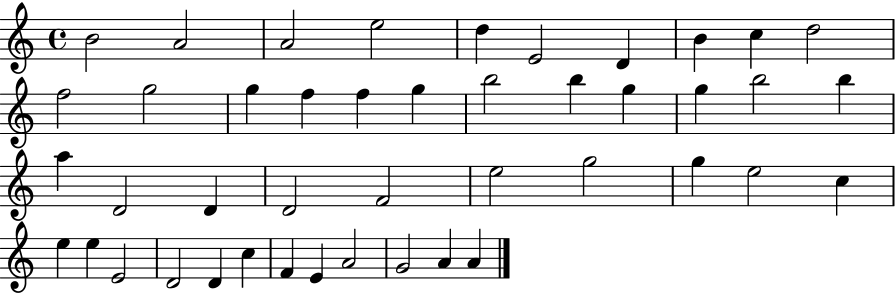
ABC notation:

X:1
T:
M:C
L:1/8
K:C
B4 A4 | A4 e4 | d2 E4 D2 | B2 c2 d4 |
f4 g4 | g2 f2 f2 g2 | b4 b2 g2 | g2 b4 b2 |
a2 D4 D2 | D4 F4 | e4 g4 | g2 e4 c2 |
e2 e2 E4 | D4 D2 c2 | F2 E2 A4 | G4 A2 A2 |]